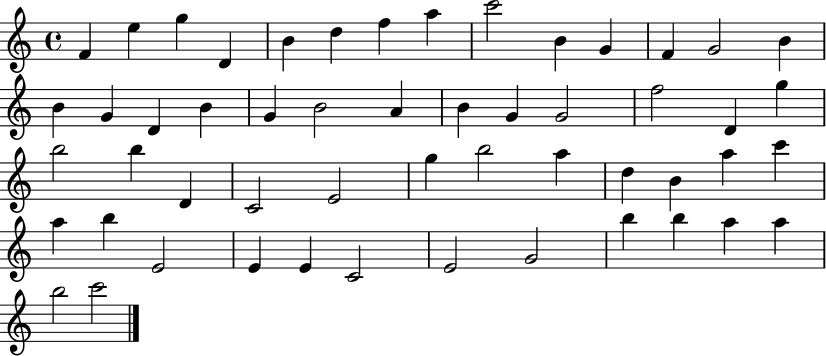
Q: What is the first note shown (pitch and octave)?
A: F4